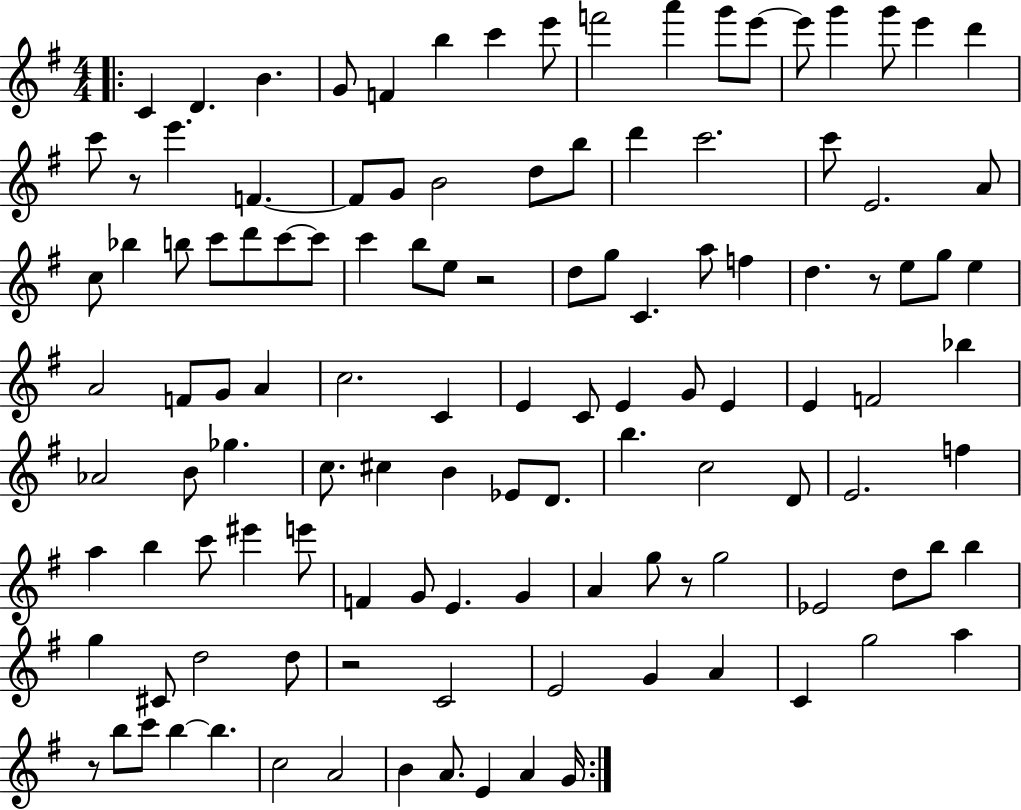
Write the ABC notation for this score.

X:1
T:
M:4/4
L:1/8
K:G
|: C2 D3 B3 | G =F2 b2 c'2 e' | =f'4 a'2 g' e'- | e' g'2 g' e'2 d'2 |
c' z e'3 =F3- | =F G B4 d b | d'2 c'6 | c' E6 A |
c _b2 =b c' d' c'- c' | c'2 b e z4 | d g C3 a =f2 | d3 z e g e2 |
A4 =F G A2 | c6 C2 | E2 C E2 G E2 | E2 =F4 _b2 |
_A4 B _g3 | c3/2 ^c2 B2 _E D3/2 | b3 c4 D | E6 =f2 |
a2 b2 c' ^e'2 =e' | =F2 G E3 G2 | A2 g z g4 | _E4 d b b2 |
g2 ^C d4 d | z4 C4 | E4 G2 A2 | C2 g4 a2 |
z b c' b2- b3 | c4 A4 | B2 A3/2 E2 A2 G/2 :|